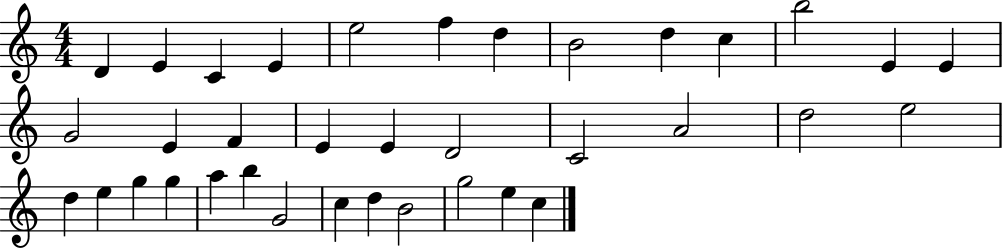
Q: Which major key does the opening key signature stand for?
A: C major